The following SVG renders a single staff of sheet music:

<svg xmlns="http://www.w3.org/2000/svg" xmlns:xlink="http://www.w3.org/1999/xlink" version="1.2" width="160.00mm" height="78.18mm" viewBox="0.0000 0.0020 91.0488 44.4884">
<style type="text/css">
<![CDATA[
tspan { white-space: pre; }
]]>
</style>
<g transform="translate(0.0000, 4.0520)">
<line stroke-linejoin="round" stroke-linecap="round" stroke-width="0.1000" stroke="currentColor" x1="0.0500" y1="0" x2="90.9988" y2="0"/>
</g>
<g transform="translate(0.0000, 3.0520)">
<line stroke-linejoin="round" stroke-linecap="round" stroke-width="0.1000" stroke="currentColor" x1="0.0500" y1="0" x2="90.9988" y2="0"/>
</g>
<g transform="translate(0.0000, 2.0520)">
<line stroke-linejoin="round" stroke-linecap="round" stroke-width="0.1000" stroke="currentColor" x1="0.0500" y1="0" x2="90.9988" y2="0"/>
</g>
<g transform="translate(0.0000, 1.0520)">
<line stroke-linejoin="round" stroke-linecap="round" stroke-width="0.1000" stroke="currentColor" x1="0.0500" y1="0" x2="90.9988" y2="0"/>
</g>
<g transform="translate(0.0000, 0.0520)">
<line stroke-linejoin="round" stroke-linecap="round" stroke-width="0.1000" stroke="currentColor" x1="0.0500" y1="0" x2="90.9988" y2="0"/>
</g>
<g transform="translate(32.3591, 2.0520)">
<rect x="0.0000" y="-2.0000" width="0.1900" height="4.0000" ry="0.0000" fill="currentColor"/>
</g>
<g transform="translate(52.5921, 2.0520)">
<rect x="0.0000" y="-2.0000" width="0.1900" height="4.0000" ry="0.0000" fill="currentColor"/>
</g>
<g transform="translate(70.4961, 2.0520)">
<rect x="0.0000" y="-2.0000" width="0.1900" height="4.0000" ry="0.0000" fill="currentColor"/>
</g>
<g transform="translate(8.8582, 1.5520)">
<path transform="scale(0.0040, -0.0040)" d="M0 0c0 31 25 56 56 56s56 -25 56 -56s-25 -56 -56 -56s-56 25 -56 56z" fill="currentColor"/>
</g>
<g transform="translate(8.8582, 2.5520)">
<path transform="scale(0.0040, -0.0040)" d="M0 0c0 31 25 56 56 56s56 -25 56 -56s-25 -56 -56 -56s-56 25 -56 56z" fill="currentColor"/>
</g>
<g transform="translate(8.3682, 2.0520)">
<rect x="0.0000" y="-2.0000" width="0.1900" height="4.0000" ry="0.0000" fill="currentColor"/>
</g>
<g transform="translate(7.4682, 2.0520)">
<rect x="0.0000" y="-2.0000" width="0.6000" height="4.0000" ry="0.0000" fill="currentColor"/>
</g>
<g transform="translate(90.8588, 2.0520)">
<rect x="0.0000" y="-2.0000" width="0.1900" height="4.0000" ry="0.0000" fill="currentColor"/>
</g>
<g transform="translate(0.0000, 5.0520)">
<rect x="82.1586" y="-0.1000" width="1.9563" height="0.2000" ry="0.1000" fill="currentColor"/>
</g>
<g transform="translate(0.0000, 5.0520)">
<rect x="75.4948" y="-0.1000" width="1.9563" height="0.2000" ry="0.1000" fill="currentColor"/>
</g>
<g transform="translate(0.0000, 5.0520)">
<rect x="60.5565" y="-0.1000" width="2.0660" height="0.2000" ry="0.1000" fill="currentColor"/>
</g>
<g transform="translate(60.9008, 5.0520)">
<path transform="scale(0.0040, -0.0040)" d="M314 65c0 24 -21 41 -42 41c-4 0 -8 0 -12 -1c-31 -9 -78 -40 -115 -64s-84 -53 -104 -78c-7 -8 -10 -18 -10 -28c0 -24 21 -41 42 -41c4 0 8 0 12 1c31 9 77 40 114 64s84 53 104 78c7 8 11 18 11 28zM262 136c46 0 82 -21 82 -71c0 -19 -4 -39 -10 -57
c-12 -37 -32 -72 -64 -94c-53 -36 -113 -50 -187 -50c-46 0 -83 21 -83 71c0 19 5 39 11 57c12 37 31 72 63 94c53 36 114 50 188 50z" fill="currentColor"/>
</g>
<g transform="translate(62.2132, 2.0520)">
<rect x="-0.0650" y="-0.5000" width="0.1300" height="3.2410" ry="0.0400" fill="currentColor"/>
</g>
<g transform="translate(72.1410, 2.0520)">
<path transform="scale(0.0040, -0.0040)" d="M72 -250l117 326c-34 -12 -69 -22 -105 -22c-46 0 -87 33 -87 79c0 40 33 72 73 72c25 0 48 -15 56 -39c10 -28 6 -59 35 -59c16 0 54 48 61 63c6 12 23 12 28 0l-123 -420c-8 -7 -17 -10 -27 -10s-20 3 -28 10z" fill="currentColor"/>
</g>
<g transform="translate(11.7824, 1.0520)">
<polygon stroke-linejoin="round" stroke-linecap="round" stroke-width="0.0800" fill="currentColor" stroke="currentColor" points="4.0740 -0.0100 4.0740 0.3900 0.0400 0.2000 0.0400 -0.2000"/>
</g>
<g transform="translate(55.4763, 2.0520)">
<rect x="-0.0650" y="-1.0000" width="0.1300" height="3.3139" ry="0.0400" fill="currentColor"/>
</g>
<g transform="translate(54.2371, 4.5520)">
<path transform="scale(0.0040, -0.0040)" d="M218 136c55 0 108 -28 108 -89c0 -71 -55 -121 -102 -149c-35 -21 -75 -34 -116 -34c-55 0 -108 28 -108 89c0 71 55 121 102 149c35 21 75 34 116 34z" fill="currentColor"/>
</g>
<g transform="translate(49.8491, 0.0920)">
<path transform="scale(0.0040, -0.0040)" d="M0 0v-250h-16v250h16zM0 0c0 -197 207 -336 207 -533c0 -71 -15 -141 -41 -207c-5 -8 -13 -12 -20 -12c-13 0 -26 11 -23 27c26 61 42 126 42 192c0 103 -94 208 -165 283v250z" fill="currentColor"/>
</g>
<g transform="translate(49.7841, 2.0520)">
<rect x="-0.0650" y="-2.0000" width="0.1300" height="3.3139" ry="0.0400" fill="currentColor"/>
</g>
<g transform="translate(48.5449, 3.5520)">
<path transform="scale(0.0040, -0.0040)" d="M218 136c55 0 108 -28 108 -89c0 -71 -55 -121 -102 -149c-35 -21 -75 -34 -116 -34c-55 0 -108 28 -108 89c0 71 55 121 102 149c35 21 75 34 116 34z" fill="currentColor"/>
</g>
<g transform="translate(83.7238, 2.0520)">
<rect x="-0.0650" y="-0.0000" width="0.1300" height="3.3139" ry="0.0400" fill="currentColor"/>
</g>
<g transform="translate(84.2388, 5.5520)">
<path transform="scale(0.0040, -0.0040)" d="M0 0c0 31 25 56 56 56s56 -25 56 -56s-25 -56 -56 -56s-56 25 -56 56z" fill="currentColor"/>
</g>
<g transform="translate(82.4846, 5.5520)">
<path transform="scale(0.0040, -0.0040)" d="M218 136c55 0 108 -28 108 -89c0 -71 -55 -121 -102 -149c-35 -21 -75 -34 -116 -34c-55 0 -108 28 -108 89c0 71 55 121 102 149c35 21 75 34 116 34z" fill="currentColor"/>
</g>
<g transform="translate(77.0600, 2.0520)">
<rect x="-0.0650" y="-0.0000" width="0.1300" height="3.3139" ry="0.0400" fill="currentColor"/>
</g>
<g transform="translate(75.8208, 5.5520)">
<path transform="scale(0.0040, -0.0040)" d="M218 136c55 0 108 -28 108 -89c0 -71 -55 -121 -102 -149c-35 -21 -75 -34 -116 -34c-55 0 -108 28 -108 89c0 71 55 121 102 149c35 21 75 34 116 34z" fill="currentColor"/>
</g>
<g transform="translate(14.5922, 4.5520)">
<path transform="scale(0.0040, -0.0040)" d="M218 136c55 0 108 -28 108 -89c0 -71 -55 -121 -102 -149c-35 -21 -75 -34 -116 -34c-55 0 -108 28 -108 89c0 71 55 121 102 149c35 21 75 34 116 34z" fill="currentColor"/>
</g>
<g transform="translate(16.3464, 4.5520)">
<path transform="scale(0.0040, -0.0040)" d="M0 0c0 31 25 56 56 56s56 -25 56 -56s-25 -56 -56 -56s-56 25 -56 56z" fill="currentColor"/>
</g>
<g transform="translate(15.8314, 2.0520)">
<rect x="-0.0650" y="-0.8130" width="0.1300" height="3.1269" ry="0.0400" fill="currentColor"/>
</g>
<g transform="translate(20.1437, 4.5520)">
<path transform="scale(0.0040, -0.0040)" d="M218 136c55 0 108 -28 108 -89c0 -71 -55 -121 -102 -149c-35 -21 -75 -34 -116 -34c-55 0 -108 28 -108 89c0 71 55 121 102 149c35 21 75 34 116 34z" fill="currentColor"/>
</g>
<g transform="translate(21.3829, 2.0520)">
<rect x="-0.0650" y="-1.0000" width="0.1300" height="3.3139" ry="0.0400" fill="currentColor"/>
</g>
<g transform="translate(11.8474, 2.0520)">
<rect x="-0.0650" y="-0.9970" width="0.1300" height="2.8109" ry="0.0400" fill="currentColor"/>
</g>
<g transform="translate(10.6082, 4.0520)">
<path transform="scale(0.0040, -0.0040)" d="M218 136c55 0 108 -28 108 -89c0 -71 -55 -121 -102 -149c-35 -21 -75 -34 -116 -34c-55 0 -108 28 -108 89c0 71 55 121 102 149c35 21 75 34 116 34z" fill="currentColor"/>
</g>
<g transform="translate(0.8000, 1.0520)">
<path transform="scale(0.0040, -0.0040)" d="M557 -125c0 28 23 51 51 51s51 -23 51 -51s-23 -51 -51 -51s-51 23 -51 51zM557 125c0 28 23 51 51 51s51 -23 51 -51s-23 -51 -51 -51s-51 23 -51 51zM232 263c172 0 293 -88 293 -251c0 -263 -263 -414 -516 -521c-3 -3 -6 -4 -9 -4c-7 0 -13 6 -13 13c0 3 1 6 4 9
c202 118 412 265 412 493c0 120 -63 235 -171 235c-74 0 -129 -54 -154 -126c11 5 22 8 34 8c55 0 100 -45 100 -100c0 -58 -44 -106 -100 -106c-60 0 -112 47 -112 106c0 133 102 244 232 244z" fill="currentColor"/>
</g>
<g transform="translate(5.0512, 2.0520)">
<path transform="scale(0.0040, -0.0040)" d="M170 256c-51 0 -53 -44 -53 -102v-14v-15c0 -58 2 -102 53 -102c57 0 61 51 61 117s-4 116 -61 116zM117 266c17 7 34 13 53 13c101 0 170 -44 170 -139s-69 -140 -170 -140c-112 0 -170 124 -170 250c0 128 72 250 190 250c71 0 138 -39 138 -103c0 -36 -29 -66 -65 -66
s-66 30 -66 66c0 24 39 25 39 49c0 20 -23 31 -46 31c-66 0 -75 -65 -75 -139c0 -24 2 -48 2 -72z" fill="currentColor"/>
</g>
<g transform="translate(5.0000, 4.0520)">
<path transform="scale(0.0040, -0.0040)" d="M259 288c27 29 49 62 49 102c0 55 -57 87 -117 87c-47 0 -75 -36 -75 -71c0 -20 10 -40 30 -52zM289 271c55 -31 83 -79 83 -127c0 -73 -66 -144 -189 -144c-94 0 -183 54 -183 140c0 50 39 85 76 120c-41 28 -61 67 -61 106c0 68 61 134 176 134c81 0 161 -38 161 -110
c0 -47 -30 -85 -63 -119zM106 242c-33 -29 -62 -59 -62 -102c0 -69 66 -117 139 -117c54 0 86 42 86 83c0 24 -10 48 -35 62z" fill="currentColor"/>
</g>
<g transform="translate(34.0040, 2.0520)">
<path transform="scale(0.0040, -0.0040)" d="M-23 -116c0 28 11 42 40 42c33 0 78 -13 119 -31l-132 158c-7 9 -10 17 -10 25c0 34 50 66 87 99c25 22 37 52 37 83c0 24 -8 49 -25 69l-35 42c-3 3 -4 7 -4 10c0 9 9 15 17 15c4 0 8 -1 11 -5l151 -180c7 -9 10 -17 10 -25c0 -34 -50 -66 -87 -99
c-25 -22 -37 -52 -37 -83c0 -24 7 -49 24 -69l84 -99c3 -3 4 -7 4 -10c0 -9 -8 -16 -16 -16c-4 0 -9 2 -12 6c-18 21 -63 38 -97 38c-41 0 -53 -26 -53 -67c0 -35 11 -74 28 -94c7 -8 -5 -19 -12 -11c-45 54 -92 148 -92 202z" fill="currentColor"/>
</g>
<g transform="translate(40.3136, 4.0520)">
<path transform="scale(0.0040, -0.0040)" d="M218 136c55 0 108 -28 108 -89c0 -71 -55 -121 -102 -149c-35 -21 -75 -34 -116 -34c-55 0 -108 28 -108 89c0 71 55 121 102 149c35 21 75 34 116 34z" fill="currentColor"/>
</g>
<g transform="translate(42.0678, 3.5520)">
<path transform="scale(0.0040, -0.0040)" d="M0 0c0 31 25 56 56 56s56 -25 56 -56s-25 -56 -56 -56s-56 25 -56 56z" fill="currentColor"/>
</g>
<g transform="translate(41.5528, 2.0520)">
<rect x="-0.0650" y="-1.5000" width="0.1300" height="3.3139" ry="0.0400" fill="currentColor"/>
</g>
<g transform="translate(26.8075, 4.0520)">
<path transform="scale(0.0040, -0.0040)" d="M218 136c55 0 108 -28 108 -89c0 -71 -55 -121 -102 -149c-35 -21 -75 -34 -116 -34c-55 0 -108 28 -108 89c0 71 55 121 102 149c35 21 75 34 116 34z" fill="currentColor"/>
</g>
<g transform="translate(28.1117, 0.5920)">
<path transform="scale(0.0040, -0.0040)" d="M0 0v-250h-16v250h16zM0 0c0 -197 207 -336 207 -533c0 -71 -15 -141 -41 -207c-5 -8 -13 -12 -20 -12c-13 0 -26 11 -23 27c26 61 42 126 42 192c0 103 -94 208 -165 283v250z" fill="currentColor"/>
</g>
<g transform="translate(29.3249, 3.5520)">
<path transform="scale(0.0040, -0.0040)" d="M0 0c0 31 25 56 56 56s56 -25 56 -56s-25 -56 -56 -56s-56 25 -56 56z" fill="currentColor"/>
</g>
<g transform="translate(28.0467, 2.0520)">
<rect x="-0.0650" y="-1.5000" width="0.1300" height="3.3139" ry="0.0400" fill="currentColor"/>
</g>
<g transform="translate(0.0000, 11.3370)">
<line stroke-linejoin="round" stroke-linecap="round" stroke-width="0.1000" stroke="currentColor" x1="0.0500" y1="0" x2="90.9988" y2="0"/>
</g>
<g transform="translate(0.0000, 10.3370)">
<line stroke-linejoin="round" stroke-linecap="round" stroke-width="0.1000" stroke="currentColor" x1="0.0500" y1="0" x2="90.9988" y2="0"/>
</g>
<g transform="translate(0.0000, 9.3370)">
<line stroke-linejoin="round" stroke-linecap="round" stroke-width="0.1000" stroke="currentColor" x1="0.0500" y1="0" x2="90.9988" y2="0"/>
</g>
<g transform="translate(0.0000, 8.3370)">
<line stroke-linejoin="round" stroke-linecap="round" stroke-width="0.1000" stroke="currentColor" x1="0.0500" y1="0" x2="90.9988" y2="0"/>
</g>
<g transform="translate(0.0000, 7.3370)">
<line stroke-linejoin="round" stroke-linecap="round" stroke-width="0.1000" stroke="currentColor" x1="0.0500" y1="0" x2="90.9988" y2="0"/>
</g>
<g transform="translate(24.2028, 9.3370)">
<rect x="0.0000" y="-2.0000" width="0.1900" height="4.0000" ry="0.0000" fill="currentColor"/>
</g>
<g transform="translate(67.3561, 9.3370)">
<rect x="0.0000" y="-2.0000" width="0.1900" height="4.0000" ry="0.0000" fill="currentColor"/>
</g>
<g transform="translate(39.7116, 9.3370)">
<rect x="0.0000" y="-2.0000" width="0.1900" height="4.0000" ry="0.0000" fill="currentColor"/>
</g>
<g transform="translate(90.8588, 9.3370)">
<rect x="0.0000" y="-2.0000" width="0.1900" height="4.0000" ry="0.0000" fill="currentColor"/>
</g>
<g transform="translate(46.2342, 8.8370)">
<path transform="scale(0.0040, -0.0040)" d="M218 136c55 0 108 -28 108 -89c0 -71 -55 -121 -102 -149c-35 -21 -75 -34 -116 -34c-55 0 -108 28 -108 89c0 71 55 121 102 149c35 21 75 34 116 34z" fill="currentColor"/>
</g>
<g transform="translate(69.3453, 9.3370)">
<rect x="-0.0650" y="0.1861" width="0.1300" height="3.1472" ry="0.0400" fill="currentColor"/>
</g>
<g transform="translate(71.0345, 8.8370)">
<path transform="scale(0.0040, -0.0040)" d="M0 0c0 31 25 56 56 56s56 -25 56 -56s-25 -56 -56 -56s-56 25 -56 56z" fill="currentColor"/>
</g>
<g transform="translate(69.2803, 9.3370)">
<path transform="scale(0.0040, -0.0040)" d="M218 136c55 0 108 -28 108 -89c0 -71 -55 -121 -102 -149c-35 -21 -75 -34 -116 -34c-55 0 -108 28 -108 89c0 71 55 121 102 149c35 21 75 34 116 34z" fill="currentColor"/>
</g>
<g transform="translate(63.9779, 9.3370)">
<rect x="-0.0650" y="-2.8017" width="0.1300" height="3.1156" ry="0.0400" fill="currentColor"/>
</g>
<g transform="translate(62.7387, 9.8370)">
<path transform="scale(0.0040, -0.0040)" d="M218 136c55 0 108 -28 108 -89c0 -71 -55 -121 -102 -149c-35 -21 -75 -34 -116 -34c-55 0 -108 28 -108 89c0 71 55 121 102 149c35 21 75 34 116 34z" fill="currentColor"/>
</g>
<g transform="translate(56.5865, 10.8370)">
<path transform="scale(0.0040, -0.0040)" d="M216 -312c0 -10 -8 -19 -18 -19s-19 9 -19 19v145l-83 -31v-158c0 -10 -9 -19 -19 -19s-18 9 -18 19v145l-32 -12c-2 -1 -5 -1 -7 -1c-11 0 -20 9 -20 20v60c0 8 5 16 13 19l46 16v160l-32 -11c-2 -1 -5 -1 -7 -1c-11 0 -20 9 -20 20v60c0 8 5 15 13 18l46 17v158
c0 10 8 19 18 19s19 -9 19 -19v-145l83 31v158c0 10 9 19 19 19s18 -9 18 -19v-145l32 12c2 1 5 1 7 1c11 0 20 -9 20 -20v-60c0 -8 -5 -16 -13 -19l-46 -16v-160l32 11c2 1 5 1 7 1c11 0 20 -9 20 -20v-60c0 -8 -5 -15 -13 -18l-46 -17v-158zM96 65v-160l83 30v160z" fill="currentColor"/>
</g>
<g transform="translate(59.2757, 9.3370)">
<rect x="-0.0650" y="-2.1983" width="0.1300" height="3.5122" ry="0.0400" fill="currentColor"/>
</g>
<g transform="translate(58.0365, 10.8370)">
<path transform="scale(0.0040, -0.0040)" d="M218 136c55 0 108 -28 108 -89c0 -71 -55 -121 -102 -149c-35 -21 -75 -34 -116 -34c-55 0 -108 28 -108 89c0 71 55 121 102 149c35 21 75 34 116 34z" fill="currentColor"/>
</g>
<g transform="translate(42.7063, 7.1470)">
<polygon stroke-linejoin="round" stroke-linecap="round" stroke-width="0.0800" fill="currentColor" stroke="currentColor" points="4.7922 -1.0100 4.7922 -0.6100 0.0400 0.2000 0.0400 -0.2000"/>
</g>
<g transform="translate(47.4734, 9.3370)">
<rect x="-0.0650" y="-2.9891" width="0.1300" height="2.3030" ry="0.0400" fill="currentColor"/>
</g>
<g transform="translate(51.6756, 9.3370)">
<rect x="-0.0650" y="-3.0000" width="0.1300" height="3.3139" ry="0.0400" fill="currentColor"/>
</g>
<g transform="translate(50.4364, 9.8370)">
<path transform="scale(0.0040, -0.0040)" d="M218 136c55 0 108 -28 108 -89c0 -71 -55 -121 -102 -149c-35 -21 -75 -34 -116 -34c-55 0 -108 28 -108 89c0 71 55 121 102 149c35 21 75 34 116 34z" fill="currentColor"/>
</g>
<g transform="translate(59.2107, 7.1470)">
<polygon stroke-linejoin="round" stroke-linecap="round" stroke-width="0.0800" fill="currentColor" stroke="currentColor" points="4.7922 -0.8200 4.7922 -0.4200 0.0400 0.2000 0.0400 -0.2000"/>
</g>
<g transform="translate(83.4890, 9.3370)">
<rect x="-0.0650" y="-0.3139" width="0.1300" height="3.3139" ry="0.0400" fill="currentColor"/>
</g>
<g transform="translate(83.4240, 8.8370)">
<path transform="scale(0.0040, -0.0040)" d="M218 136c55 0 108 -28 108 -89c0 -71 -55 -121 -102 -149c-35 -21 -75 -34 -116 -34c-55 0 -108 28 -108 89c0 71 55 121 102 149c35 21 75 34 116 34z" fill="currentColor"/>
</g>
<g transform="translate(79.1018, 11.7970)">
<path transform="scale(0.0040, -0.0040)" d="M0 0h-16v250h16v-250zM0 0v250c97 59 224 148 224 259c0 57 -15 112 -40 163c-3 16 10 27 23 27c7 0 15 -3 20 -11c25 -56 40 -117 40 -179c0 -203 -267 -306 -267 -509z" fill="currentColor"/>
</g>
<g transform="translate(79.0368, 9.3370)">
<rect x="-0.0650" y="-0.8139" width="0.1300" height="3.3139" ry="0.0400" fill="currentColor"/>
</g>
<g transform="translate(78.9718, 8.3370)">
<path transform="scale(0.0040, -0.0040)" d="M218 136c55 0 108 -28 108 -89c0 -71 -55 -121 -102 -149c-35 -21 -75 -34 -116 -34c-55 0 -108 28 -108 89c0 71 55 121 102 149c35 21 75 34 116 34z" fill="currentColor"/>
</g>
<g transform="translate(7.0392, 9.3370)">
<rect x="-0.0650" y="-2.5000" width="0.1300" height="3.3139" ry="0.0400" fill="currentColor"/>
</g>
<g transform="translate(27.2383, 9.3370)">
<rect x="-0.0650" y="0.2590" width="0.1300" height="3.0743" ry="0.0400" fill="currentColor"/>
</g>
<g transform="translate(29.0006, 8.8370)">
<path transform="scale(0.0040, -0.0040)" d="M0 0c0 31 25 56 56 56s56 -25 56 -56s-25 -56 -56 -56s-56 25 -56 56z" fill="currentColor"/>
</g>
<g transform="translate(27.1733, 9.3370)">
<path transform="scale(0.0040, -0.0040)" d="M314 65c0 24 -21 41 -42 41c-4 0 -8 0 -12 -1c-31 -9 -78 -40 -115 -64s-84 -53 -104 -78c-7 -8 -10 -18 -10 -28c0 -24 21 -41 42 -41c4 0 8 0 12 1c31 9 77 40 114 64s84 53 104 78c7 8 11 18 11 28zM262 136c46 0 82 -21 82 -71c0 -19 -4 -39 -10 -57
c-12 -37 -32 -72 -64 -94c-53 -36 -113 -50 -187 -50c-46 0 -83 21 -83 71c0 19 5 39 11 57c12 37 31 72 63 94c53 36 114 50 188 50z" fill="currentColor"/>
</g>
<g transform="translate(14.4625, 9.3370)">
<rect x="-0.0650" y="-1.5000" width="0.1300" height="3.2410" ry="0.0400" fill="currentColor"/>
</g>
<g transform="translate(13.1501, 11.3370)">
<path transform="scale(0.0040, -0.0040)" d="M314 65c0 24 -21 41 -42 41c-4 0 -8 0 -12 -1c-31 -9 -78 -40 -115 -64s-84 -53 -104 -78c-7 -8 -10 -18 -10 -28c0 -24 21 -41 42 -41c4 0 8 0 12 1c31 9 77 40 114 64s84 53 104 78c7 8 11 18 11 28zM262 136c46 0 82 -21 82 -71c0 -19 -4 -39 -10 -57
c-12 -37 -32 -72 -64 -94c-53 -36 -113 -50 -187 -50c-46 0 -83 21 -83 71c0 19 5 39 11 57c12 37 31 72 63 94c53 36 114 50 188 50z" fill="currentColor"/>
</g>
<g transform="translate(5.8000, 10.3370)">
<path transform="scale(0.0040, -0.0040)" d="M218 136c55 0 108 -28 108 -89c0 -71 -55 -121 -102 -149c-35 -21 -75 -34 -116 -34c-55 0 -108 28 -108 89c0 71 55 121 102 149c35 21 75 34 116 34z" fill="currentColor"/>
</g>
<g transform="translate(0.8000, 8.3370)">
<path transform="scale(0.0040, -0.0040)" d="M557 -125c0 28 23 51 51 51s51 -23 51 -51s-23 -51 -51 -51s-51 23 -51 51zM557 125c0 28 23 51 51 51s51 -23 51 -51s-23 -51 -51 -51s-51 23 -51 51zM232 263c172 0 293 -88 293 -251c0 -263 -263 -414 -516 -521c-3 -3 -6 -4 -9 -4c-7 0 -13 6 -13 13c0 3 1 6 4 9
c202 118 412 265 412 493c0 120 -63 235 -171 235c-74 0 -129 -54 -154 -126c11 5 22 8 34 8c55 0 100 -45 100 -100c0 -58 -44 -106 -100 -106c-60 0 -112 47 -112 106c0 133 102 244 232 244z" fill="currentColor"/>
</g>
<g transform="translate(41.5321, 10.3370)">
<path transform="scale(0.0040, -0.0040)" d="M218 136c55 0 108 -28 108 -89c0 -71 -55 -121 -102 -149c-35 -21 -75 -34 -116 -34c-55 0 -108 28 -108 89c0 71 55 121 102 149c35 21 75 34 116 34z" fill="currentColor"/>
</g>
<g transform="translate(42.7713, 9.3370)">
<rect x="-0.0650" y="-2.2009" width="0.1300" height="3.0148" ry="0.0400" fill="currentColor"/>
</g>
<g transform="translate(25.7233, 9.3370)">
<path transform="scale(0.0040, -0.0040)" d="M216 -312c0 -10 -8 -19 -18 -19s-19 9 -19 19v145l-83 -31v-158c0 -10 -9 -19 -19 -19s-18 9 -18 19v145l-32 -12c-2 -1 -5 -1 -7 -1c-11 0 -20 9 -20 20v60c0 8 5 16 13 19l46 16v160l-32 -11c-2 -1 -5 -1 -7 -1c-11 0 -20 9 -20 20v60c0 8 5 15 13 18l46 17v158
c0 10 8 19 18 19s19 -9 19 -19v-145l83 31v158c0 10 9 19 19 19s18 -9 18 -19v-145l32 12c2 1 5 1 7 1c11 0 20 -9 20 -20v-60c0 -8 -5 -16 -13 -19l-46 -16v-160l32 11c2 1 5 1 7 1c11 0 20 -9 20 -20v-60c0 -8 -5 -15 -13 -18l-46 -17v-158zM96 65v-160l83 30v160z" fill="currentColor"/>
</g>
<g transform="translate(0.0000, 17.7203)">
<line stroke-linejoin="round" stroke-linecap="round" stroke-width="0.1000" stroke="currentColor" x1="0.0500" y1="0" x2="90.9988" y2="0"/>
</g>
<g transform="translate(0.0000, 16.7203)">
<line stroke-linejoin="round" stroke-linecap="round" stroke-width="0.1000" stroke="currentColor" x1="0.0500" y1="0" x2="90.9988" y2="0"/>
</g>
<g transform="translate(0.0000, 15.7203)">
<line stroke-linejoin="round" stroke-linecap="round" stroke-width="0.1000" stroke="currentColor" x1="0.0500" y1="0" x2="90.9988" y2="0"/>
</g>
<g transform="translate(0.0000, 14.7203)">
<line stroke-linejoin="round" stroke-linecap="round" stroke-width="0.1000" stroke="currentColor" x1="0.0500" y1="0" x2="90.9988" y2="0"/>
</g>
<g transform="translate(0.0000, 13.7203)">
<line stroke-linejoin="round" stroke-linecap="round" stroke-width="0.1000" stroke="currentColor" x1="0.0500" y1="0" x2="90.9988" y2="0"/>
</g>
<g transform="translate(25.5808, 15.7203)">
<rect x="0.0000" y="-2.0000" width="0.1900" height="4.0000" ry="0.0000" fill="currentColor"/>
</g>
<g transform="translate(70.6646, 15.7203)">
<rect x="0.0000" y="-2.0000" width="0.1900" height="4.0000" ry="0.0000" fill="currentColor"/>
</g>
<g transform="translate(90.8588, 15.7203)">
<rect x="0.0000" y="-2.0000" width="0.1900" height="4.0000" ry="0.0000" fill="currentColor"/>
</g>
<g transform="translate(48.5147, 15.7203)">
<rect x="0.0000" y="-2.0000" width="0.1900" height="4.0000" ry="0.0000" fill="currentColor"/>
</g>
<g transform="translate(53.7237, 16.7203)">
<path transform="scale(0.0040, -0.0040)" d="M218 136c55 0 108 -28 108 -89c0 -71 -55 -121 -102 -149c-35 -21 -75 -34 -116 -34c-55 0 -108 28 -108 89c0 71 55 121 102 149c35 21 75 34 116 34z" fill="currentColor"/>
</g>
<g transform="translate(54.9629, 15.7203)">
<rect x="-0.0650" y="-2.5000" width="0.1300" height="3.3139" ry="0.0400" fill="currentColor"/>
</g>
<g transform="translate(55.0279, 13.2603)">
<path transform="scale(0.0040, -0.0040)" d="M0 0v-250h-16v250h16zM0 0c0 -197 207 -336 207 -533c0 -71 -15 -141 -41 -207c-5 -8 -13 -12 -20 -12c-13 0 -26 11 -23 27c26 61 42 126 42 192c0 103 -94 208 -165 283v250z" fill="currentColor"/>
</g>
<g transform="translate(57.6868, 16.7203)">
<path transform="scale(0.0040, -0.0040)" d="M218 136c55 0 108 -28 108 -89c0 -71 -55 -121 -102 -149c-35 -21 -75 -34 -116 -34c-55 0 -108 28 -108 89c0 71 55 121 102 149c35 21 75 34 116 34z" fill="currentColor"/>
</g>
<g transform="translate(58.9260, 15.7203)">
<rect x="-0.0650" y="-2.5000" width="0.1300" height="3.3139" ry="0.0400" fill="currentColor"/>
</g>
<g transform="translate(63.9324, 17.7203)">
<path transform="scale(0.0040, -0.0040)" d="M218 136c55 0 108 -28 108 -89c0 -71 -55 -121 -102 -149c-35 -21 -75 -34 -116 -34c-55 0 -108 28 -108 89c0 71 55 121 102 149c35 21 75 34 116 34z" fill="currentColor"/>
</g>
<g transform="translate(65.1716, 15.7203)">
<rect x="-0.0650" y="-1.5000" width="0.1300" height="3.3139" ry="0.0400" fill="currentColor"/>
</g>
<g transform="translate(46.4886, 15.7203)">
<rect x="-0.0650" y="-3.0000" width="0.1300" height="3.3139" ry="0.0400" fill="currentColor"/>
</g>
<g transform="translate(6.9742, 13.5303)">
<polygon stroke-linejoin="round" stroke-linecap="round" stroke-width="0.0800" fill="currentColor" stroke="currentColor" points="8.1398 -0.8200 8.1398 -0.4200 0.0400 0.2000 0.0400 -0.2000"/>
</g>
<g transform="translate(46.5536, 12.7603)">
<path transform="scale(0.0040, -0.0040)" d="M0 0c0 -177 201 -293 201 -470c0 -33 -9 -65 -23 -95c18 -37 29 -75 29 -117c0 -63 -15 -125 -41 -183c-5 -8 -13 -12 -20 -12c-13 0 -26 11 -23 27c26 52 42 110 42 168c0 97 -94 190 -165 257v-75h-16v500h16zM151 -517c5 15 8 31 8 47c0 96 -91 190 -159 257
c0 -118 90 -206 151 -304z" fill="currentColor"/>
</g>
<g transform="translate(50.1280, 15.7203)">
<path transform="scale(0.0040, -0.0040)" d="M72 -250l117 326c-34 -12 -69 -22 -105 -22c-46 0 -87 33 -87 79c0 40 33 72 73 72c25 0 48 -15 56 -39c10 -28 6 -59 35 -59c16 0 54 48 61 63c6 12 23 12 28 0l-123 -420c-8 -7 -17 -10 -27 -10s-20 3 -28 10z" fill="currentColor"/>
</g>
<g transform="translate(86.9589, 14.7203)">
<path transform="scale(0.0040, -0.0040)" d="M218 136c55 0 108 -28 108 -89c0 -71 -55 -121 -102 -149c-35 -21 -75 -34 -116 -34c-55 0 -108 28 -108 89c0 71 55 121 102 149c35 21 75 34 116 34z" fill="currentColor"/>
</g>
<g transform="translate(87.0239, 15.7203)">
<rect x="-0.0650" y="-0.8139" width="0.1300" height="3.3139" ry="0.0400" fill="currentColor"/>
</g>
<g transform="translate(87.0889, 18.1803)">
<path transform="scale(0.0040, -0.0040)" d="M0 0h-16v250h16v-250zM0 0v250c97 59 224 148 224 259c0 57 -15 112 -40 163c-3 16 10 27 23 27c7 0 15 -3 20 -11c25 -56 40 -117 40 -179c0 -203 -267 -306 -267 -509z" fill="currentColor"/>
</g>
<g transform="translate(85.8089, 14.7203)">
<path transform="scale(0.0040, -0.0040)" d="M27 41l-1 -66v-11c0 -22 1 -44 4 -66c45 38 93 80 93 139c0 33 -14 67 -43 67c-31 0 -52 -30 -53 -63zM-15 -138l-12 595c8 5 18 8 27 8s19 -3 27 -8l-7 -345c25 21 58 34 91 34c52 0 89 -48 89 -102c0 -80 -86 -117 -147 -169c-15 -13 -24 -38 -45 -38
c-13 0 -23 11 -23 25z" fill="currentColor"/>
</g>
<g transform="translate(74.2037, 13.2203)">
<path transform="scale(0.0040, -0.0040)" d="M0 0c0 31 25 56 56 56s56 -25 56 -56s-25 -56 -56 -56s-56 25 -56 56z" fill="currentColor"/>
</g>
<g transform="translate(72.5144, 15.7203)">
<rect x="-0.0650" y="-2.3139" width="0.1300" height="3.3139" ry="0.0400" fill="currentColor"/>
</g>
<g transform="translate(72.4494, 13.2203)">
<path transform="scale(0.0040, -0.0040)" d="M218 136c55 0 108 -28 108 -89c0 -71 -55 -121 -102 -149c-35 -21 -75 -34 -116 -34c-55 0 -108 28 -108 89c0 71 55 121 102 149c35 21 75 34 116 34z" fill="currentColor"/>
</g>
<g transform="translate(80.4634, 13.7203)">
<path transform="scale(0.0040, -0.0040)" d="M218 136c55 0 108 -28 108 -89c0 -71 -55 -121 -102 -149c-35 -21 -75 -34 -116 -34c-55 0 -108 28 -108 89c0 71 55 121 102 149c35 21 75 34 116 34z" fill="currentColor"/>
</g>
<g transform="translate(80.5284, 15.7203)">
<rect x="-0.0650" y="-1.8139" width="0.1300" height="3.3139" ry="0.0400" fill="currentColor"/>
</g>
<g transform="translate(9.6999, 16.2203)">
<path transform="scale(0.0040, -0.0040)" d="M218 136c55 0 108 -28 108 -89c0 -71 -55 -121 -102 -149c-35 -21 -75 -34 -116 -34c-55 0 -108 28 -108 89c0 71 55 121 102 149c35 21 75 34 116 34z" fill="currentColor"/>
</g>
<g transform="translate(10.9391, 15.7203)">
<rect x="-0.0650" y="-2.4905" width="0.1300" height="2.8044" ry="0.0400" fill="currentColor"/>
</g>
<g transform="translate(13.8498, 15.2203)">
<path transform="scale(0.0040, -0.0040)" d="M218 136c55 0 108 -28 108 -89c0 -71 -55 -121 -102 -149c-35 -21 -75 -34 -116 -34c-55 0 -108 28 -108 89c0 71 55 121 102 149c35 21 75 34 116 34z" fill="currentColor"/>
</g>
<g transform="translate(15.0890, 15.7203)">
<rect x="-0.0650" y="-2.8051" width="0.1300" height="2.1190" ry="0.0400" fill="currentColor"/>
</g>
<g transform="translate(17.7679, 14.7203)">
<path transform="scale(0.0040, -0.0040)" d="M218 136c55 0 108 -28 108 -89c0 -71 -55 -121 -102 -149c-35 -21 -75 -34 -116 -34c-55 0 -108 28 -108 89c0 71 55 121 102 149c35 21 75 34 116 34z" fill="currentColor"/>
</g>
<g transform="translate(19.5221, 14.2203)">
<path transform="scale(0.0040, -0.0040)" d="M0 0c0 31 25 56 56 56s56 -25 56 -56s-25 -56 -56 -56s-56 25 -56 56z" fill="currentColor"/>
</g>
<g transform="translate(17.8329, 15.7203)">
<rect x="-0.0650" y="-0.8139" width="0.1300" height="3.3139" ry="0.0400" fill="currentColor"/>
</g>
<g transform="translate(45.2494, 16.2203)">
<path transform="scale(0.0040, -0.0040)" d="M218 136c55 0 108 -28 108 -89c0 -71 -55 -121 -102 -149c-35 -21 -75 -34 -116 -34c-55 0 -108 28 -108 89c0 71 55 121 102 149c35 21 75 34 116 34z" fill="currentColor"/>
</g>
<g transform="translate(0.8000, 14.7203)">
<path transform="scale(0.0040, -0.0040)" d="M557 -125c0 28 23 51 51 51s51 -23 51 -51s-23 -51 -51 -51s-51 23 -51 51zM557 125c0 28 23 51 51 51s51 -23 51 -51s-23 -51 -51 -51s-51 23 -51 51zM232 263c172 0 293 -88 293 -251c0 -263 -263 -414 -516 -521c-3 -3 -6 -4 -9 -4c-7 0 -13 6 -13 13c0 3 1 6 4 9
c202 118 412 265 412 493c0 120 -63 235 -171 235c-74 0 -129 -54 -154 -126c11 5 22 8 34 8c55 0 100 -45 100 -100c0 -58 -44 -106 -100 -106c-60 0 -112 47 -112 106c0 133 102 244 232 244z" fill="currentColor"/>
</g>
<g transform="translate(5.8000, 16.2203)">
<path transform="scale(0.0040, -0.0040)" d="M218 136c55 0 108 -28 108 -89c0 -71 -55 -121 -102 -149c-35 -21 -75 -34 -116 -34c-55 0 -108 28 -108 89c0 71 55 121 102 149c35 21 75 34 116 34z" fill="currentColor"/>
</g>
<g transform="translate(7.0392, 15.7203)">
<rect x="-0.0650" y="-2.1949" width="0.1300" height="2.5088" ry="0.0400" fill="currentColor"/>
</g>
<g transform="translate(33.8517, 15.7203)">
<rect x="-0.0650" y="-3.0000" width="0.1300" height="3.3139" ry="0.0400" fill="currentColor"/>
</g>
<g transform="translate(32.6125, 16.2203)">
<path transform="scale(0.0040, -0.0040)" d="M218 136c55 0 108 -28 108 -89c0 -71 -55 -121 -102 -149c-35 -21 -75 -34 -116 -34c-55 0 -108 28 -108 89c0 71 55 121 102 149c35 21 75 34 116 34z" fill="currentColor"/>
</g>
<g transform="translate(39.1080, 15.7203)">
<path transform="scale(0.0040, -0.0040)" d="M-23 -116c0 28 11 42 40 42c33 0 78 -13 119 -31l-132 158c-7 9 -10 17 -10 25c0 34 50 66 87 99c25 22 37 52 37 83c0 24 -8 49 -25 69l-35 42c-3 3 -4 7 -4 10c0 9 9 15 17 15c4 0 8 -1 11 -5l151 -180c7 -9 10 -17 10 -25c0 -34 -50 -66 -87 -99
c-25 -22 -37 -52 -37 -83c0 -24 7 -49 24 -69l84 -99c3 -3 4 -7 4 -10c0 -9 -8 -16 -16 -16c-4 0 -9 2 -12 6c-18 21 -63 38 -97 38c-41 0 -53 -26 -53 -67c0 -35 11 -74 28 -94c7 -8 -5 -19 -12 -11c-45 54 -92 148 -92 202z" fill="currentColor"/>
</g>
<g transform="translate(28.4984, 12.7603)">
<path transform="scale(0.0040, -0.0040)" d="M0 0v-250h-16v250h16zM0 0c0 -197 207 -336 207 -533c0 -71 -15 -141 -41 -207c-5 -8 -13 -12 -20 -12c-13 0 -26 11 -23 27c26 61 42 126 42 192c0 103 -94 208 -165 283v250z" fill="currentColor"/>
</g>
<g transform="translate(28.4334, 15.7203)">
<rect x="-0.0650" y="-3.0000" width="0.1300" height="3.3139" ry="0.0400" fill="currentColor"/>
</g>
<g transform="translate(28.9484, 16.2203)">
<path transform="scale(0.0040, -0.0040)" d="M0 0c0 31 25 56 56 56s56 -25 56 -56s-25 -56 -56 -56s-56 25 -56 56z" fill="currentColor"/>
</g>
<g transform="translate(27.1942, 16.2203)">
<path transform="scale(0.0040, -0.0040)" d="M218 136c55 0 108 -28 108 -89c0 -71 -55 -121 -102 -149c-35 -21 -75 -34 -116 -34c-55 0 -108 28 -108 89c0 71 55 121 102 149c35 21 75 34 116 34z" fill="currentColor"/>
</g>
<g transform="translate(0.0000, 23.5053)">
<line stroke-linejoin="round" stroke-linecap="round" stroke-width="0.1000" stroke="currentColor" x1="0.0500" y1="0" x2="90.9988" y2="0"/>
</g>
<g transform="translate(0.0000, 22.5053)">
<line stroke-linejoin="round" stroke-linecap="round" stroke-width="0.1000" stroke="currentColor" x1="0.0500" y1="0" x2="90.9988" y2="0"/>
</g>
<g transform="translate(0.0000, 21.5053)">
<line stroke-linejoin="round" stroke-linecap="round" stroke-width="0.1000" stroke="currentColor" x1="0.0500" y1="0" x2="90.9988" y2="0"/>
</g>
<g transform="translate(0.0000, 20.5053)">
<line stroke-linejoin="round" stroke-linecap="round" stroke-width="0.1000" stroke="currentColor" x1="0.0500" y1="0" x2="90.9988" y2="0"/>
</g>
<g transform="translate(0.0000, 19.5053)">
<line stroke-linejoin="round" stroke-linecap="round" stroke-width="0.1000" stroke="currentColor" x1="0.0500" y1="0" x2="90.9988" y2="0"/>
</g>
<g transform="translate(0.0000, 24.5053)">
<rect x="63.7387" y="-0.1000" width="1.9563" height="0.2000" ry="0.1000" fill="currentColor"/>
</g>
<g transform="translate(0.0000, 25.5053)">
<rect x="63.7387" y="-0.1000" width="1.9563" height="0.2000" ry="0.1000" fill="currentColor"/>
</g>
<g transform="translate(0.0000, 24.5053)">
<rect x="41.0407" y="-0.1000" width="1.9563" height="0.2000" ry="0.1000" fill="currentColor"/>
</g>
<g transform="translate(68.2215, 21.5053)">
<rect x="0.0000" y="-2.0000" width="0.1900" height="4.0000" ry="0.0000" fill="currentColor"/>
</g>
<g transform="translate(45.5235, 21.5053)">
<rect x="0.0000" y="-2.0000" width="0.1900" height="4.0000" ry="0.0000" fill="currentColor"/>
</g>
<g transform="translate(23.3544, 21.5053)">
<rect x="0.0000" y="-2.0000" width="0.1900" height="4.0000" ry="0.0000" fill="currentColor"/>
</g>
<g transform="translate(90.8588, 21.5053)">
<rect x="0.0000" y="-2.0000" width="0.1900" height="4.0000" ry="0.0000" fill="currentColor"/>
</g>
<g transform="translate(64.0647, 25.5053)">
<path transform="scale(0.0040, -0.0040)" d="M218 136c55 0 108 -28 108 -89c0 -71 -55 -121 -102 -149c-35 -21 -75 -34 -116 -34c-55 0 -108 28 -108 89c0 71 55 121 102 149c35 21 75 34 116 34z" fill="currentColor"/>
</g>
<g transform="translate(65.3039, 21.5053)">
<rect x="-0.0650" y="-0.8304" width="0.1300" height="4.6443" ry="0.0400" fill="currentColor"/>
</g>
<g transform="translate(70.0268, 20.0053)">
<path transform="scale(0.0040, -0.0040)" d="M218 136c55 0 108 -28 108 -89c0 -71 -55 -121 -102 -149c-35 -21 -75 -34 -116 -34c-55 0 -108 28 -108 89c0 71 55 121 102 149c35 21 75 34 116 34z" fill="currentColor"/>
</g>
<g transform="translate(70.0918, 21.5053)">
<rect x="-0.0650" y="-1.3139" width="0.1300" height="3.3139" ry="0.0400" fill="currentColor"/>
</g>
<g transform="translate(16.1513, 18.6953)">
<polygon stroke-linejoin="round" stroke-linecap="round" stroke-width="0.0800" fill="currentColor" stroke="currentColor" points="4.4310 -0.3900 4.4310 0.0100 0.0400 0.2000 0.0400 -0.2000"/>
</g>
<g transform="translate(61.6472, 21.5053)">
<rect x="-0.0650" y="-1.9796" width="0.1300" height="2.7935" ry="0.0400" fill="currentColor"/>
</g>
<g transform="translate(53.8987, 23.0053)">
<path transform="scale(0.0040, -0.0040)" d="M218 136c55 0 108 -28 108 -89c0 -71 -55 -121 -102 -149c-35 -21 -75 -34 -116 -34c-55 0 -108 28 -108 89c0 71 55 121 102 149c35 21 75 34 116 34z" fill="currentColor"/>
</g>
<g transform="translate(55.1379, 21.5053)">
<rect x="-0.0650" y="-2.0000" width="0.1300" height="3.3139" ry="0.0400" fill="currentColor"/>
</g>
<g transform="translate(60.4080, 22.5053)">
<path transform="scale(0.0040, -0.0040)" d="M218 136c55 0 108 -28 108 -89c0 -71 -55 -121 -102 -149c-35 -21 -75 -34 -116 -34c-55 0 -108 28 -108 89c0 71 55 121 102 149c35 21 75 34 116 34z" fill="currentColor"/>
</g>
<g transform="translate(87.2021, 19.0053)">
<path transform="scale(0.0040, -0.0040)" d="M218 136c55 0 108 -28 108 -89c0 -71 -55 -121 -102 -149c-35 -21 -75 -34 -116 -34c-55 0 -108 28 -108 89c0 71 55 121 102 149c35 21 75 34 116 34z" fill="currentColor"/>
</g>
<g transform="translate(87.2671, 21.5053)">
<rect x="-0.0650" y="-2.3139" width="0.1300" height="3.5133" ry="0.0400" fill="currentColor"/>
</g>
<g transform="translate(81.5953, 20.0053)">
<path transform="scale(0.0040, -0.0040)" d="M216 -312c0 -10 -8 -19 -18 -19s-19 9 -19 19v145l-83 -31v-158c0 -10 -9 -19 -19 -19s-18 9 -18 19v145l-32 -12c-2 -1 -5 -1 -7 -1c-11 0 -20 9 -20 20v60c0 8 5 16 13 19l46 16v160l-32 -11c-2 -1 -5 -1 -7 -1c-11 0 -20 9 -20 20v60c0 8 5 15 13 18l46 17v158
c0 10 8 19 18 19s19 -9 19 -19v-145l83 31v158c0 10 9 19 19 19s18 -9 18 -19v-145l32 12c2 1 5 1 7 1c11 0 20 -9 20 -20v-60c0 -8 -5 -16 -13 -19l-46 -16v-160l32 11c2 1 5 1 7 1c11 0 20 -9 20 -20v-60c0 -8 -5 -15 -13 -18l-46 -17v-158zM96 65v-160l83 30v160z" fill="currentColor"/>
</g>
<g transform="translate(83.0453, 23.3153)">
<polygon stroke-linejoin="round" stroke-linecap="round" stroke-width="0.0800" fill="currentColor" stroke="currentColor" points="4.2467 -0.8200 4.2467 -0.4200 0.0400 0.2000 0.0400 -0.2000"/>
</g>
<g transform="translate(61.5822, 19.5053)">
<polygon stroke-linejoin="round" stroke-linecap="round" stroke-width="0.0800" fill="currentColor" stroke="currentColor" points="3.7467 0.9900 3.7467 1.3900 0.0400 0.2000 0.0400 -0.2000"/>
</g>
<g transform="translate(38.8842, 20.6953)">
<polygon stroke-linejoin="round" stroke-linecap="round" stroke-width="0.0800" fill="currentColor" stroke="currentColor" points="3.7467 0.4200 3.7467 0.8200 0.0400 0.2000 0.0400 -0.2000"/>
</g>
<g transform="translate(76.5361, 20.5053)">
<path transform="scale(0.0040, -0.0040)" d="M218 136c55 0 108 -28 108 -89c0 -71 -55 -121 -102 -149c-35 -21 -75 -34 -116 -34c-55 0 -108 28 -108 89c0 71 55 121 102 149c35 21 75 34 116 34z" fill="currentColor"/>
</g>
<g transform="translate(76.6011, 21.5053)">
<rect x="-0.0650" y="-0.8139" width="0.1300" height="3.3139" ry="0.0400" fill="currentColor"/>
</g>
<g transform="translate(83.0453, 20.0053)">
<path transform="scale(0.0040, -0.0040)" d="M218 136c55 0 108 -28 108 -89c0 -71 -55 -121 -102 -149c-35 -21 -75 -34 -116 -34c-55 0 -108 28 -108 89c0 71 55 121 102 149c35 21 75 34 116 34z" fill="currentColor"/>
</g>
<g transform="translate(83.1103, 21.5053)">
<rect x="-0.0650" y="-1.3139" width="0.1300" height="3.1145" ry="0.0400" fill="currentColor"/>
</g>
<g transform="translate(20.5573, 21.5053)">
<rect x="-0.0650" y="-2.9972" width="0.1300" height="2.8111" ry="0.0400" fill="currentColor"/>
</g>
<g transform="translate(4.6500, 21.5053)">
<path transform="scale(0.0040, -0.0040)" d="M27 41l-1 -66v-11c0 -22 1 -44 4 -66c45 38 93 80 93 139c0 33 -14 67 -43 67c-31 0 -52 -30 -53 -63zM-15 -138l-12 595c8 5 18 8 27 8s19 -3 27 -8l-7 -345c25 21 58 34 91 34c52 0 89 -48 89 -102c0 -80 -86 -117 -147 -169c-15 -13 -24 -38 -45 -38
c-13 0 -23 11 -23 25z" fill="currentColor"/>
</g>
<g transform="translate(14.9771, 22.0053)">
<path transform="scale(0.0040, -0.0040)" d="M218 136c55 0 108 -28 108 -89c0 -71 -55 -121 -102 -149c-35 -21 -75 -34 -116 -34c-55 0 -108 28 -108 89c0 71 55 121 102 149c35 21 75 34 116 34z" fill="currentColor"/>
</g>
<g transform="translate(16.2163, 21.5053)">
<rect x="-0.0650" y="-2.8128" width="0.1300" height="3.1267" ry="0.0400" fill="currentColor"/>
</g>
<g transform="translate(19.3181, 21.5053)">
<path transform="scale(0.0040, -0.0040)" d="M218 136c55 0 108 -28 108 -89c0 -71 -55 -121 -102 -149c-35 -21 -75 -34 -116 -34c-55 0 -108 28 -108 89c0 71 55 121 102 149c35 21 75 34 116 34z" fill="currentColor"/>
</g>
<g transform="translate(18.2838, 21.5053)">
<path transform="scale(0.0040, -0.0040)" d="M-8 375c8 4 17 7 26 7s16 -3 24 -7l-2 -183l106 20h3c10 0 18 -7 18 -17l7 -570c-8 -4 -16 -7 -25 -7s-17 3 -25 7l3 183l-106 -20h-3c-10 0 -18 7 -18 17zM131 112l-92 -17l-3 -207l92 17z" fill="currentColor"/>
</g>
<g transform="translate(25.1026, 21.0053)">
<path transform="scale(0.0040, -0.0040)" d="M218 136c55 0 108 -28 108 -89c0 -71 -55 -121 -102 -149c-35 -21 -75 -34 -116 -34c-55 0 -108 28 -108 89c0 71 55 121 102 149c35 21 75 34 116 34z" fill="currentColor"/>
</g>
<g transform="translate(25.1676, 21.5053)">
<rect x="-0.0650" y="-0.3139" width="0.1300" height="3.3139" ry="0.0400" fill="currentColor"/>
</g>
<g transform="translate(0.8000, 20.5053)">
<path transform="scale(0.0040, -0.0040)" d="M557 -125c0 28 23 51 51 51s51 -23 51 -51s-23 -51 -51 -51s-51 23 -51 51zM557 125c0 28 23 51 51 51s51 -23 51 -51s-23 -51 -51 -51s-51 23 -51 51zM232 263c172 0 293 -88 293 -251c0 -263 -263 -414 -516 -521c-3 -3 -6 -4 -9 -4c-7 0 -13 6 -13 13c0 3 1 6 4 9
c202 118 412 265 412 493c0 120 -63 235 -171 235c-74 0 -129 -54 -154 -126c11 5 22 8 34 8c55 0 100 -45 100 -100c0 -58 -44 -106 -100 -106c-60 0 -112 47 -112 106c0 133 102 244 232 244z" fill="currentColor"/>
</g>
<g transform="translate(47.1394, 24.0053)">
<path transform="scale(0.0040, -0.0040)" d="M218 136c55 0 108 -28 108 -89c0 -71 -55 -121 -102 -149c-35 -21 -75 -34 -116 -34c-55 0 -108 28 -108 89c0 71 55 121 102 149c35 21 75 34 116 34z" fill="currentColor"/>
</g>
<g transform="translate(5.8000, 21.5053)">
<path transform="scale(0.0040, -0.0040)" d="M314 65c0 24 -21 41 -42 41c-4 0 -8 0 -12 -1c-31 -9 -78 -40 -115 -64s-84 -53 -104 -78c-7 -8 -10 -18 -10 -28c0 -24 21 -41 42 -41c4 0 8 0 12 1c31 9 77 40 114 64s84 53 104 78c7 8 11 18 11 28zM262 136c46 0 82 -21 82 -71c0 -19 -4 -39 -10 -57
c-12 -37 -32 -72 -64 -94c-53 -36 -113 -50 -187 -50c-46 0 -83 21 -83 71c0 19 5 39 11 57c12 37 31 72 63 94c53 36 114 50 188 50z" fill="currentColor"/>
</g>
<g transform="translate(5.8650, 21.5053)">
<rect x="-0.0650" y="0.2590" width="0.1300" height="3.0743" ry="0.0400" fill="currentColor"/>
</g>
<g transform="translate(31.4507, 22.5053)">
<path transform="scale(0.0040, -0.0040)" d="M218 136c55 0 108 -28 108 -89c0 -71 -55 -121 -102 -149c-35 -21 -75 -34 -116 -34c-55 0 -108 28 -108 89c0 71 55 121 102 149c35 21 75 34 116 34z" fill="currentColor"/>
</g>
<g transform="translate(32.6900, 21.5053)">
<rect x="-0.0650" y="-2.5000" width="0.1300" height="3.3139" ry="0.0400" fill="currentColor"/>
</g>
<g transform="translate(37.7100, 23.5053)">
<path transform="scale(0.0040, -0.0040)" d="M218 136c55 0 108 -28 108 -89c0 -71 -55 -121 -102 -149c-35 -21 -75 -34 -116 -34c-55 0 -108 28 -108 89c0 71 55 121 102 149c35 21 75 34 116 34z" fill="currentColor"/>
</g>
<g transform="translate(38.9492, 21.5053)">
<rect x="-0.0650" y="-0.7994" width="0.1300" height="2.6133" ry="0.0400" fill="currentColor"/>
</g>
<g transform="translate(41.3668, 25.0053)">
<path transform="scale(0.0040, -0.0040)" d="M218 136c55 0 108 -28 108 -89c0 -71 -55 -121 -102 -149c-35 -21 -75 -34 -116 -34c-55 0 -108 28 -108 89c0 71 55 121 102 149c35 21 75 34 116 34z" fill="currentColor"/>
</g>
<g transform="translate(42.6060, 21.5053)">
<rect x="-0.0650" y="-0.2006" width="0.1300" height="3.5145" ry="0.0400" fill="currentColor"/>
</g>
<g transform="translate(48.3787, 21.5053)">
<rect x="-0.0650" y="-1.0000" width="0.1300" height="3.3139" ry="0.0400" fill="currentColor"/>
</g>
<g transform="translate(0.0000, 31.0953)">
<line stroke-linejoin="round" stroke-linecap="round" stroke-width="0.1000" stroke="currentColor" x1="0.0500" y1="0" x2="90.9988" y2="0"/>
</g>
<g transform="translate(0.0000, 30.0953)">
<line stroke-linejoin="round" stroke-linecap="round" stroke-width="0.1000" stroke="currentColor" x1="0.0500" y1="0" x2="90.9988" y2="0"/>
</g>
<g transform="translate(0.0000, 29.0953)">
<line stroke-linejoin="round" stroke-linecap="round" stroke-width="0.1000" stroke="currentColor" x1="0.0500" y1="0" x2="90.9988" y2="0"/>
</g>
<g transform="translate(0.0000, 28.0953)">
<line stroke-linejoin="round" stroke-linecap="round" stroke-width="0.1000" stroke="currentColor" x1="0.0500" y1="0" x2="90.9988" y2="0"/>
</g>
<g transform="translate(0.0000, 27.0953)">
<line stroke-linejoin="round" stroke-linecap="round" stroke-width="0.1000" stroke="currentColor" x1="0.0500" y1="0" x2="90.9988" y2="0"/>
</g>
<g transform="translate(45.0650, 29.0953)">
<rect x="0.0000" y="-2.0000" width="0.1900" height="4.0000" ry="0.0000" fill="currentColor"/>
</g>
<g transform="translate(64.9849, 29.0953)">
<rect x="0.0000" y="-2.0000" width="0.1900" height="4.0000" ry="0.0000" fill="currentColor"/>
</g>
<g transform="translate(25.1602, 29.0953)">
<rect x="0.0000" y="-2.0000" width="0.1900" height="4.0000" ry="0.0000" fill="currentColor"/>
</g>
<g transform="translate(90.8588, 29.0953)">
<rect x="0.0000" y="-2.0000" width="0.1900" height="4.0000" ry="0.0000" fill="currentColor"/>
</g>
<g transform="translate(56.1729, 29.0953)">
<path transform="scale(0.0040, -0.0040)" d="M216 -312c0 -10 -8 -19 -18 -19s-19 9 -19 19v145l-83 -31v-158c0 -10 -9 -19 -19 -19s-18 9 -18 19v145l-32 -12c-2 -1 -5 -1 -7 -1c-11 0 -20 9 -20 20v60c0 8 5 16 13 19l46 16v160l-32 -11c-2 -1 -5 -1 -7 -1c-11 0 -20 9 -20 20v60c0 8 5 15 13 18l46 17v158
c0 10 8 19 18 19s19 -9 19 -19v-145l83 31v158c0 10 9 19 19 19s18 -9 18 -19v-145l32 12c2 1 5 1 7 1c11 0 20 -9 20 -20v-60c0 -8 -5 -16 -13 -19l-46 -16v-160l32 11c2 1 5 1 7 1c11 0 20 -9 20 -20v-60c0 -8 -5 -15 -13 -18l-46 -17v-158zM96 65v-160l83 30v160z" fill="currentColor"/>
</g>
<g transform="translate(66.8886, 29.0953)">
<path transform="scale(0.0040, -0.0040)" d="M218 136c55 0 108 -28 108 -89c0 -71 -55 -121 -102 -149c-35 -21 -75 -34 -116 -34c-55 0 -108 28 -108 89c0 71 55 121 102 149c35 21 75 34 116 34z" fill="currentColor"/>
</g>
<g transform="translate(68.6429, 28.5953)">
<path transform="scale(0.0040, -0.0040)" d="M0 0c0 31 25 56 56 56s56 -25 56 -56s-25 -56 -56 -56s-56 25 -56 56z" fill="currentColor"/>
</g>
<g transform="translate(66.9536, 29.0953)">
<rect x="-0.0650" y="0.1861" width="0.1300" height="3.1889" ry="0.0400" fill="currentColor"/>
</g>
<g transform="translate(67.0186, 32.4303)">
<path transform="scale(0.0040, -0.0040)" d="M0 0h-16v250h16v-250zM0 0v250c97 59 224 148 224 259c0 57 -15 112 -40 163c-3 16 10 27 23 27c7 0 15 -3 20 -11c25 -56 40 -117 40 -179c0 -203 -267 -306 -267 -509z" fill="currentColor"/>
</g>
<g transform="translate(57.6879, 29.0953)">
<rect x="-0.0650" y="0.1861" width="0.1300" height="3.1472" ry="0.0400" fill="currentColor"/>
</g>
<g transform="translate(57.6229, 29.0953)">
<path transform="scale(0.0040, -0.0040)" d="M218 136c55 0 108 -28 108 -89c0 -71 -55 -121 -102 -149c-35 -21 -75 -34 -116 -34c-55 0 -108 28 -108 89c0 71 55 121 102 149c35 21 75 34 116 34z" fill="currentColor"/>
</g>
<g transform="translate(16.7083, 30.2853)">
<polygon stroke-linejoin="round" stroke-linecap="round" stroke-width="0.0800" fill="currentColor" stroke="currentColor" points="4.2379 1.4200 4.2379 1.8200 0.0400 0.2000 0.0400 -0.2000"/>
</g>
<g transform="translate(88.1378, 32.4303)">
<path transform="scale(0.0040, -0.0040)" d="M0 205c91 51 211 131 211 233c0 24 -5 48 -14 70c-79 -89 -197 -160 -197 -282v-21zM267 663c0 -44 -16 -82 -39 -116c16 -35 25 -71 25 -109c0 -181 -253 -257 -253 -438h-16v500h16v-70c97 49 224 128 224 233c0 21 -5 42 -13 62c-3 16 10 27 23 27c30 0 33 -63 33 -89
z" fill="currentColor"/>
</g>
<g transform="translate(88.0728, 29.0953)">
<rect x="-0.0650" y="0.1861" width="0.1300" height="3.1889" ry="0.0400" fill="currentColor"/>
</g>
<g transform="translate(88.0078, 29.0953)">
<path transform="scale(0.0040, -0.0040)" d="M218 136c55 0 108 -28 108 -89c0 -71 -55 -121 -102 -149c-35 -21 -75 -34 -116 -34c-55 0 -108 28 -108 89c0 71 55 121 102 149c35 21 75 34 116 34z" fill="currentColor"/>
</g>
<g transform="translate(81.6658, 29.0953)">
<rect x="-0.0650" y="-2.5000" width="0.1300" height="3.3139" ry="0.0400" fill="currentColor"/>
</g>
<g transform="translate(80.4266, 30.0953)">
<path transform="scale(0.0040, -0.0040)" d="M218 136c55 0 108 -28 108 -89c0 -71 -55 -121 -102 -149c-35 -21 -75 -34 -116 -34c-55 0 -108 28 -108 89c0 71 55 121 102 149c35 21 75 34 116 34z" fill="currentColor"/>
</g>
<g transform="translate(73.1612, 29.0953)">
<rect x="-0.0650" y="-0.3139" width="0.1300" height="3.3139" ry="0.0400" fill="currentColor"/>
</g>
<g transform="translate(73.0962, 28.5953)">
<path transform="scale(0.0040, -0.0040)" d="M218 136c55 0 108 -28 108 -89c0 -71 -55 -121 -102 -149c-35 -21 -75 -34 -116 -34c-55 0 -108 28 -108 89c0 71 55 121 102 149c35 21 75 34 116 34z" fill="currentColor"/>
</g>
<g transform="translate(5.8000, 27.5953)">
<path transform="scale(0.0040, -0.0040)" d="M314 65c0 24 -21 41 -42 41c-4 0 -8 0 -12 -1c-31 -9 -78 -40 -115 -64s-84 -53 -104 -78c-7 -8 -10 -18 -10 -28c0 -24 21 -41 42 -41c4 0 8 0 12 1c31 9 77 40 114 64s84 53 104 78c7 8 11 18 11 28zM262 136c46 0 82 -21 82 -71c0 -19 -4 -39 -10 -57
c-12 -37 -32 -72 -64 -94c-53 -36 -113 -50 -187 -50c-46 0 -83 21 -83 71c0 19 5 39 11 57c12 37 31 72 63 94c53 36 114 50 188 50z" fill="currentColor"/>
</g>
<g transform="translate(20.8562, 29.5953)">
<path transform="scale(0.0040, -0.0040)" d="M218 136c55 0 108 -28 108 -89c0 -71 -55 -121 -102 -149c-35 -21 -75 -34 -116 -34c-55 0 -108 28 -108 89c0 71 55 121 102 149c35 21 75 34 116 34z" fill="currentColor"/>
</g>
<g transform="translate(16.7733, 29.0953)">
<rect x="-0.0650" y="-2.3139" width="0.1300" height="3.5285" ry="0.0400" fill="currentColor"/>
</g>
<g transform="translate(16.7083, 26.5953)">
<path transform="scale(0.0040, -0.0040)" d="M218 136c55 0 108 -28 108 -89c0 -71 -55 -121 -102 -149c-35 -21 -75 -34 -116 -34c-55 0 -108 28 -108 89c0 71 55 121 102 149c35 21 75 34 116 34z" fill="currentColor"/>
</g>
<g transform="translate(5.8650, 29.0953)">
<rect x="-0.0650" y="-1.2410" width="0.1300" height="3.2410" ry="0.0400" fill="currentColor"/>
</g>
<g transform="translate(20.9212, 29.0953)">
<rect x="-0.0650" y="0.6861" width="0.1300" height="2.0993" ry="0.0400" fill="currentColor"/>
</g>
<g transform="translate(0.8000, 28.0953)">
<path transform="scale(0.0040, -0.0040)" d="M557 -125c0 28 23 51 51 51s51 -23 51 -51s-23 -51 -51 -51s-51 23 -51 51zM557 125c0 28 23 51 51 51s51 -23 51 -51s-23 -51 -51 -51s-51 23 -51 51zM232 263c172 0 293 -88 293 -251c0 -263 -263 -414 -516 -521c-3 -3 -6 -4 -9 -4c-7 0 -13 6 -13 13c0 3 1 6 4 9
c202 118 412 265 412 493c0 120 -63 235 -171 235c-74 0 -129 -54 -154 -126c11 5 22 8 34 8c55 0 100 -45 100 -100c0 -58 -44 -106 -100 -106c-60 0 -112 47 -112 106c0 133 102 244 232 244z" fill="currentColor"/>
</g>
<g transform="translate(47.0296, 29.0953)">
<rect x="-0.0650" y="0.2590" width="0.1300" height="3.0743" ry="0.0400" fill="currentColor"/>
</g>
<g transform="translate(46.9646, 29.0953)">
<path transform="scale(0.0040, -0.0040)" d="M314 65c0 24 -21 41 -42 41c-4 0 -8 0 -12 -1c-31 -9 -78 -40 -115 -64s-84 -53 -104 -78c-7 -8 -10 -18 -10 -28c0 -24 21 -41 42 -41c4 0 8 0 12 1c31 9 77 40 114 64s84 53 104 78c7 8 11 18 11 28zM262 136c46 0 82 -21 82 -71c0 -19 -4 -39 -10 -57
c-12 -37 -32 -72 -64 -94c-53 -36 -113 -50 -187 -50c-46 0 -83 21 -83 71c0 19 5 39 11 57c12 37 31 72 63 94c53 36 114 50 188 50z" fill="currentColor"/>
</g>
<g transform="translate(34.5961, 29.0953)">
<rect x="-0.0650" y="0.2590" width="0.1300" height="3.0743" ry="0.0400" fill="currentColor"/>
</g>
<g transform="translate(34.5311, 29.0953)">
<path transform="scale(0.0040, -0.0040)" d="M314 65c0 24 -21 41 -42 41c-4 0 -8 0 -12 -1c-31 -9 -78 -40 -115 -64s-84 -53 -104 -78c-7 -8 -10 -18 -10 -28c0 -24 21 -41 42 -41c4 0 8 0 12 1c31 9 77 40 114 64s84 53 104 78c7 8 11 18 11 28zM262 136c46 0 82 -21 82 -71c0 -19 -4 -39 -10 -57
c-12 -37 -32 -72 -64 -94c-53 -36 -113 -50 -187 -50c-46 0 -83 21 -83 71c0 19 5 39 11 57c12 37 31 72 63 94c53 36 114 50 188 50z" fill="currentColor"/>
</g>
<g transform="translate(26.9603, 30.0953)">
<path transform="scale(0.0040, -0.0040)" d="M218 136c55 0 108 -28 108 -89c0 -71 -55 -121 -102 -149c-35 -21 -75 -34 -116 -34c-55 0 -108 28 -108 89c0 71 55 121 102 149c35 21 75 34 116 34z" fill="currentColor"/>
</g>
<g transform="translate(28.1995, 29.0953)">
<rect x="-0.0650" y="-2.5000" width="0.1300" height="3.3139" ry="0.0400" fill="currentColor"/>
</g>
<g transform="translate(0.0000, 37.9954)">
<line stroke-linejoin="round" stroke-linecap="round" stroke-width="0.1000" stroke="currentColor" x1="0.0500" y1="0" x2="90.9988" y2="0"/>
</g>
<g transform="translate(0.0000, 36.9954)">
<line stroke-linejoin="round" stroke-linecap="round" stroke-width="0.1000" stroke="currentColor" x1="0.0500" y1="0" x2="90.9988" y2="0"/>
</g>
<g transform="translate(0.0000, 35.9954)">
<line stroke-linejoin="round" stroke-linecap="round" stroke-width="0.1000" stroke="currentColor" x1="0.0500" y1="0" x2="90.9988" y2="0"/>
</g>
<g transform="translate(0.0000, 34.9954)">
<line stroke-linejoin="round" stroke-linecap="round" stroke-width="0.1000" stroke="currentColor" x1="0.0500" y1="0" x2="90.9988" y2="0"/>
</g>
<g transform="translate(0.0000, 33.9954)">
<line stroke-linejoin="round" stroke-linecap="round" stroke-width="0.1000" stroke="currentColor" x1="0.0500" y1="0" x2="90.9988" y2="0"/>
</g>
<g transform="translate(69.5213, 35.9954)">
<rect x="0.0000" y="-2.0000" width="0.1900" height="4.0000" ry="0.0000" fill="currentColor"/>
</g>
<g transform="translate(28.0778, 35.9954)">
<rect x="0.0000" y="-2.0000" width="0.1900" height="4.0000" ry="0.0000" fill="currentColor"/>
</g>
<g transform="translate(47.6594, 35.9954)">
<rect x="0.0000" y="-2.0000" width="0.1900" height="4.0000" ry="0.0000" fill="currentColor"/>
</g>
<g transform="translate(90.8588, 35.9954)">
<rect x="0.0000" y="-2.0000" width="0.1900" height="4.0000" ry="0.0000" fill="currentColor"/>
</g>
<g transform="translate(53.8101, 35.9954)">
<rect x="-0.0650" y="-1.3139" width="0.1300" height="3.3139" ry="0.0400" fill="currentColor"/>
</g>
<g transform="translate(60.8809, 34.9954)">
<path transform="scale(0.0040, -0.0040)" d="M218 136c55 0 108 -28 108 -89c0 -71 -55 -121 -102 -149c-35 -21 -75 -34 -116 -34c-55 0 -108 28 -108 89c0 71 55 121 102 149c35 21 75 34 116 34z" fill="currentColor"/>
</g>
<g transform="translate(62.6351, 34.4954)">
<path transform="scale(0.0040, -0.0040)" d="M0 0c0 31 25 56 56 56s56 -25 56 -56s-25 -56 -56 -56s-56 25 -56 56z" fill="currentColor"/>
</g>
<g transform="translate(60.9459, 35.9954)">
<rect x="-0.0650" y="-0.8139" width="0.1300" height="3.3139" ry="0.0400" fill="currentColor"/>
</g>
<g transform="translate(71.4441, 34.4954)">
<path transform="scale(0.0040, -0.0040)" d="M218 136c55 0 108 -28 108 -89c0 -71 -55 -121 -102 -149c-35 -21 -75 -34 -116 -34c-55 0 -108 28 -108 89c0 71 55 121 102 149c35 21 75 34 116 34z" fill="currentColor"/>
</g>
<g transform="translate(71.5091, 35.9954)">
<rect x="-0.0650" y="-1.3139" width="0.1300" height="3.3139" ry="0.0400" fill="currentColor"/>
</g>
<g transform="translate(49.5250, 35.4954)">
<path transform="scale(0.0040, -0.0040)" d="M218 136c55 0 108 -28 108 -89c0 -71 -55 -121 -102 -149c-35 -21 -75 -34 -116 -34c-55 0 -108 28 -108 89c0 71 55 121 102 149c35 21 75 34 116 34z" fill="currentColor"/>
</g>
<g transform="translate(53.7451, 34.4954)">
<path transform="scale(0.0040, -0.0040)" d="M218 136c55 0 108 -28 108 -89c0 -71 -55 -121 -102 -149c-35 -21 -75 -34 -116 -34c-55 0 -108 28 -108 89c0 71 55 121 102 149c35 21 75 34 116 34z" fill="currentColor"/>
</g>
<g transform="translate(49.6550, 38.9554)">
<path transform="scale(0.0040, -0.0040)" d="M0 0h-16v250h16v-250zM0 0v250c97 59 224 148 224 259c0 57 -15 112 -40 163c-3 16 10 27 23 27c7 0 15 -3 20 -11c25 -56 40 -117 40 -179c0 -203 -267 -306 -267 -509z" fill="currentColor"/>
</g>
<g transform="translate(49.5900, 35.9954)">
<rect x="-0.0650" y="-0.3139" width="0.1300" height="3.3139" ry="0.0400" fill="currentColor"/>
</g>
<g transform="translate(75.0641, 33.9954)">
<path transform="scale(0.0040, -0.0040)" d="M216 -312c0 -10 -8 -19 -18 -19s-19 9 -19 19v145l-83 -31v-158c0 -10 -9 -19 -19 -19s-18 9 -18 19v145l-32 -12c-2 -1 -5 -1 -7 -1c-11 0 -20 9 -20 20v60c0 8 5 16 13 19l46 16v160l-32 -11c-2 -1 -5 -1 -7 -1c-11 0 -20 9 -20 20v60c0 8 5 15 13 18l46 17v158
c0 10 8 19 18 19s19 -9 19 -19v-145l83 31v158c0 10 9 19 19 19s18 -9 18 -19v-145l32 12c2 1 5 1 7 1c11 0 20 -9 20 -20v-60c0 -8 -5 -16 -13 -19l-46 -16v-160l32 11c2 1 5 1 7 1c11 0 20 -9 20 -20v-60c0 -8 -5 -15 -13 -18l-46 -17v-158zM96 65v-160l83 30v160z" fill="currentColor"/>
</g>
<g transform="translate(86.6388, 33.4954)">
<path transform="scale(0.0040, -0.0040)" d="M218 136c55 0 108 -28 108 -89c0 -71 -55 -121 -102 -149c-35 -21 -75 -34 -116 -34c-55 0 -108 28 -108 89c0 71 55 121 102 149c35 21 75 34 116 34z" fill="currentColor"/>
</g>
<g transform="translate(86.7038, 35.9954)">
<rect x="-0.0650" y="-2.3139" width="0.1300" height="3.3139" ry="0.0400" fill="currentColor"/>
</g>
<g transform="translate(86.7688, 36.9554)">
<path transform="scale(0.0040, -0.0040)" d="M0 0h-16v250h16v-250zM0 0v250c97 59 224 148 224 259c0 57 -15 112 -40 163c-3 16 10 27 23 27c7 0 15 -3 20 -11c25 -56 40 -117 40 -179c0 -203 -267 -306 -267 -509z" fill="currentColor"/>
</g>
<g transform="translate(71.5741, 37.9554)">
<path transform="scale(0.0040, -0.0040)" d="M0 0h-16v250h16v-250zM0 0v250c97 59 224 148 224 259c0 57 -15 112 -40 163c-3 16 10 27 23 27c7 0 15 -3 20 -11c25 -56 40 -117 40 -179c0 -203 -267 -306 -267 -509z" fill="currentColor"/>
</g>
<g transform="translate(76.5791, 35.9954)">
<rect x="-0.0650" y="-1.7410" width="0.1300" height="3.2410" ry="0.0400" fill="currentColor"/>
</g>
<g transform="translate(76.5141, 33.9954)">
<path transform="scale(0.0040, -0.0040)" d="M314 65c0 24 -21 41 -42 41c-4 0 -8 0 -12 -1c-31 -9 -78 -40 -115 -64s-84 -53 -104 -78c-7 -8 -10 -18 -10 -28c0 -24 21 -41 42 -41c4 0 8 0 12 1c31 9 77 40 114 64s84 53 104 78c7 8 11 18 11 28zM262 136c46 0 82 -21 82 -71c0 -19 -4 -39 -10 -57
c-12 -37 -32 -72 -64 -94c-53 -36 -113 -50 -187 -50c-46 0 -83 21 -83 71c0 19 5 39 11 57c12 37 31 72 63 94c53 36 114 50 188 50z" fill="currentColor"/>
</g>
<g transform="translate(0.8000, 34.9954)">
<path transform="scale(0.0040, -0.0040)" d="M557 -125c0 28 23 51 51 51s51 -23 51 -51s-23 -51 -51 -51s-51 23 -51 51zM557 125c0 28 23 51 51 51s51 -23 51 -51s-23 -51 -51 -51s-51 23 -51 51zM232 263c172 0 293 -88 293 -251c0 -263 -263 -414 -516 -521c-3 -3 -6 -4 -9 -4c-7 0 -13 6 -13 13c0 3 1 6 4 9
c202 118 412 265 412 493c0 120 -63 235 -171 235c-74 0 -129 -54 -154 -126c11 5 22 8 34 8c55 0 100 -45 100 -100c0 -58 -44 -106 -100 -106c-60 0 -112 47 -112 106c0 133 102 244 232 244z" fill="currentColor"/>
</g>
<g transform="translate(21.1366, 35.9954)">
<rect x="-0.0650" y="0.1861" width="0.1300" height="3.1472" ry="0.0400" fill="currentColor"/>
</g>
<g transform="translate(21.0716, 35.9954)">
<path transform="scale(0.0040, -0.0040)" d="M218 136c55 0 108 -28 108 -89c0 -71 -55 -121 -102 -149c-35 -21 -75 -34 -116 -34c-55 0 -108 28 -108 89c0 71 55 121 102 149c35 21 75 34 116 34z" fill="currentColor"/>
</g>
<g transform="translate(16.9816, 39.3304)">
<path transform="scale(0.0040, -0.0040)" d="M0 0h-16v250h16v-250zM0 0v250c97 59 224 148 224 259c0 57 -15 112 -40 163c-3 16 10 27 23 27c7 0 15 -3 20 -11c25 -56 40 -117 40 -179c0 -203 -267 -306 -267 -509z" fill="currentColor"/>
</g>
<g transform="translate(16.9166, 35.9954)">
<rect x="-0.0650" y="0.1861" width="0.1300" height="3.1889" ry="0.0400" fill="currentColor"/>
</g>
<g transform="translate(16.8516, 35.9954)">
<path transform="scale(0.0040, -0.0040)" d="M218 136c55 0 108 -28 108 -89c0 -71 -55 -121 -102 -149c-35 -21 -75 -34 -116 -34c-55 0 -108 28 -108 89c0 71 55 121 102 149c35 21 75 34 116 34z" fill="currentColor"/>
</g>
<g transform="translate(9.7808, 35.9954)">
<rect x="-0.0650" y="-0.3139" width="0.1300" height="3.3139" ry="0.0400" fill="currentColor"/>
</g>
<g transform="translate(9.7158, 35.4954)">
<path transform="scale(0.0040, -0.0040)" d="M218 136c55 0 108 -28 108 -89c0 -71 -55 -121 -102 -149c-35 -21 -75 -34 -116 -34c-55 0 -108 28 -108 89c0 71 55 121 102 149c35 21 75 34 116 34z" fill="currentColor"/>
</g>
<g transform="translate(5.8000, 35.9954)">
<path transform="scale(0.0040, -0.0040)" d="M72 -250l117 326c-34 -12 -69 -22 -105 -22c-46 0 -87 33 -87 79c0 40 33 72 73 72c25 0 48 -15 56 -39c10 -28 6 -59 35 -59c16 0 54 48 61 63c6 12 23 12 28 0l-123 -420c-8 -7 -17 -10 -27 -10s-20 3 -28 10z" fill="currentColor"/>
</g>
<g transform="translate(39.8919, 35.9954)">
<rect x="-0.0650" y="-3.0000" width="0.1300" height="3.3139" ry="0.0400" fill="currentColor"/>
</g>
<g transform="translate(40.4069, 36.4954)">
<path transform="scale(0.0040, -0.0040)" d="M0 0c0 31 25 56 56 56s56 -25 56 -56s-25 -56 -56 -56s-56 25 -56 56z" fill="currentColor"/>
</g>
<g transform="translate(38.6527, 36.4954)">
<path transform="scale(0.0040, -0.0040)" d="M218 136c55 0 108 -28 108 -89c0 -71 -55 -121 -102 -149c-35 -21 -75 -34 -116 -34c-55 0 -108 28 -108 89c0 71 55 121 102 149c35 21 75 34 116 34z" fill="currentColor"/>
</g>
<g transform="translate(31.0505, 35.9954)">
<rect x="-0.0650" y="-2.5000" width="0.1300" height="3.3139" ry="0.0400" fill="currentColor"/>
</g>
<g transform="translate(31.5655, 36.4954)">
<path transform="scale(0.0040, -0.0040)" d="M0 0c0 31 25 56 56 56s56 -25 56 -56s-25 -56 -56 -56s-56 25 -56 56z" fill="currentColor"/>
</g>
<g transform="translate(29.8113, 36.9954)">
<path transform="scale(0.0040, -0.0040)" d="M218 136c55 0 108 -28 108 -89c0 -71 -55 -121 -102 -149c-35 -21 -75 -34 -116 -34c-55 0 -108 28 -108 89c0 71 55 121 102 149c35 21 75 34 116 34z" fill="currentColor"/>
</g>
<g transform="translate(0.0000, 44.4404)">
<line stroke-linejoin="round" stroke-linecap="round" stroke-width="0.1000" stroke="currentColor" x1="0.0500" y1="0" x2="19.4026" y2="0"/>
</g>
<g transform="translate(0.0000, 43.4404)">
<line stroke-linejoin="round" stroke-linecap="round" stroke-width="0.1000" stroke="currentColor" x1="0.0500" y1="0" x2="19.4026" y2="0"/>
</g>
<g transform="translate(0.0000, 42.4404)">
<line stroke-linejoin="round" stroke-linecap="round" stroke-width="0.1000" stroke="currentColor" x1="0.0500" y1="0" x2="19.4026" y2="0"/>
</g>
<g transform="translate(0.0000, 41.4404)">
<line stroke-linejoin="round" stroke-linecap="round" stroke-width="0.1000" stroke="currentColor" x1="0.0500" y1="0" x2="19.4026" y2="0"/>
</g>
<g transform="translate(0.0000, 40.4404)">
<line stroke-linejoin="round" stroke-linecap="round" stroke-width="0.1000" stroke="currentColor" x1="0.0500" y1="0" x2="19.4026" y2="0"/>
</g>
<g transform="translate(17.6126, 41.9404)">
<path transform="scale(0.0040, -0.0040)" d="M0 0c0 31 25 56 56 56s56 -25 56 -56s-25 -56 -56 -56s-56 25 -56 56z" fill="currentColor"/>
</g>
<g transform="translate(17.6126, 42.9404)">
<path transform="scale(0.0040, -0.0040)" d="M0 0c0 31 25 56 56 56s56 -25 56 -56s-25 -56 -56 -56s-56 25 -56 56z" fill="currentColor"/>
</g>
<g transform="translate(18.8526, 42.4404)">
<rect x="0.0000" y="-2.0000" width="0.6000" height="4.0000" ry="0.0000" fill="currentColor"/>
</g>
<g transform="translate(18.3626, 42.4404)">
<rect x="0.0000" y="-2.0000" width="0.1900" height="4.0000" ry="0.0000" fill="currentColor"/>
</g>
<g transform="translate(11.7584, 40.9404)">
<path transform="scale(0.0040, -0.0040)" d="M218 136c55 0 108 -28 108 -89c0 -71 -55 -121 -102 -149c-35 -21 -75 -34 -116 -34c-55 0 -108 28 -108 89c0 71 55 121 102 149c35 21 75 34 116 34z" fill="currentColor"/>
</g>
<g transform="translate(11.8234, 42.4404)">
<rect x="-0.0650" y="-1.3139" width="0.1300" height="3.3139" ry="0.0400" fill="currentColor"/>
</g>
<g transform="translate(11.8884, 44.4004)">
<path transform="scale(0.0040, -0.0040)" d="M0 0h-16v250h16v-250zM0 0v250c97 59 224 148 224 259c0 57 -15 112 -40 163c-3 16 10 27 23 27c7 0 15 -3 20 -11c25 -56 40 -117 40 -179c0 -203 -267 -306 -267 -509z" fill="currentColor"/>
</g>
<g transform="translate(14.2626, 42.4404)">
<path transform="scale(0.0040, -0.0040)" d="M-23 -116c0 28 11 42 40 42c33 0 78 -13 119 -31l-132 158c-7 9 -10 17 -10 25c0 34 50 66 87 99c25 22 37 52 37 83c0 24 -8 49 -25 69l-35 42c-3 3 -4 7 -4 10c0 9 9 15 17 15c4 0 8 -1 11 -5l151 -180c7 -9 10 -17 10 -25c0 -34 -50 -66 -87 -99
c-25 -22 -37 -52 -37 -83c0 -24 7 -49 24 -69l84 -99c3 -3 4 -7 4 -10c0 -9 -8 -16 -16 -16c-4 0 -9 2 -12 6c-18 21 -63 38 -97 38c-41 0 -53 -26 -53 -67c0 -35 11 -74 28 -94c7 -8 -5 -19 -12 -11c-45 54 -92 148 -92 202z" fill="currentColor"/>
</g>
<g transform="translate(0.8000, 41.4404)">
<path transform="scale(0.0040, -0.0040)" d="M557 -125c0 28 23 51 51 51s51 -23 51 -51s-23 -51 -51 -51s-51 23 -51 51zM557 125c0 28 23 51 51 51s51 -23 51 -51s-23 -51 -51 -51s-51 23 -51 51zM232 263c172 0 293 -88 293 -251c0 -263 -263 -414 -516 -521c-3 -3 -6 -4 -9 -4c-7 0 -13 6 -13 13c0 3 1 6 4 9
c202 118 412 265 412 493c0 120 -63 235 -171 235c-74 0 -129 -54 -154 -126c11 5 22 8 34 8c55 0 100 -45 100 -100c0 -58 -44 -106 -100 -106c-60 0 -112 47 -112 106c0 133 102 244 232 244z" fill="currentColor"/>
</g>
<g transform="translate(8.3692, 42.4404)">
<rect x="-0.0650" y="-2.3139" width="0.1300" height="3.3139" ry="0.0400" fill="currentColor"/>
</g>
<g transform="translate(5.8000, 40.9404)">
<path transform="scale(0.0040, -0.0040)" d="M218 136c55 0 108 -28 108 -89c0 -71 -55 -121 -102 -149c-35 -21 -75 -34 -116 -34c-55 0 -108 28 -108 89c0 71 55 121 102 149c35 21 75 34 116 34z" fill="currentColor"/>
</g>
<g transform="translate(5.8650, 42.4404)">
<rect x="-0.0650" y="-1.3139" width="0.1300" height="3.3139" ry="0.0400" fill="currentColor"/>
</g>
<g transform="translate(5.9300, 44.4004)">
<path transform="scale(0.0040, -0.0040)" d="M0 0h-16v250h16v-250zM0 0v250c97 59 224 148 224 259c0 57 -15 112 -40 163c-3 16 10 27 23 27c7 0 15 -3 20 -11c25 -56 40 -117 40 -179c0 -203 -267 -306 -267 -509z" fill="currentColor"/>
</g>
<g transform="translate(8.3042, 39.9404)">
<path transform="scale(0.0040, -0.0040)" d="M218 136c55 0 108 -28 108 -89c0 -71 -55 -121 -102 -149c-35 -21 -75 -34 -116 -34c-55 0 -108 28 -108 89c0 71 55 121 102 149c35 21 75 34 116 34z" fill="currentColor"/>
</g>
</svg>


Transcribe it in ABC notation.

X:1
T:
M:6/8
L:1/8
K:C clef=bass
|: G,, F,,3/2 F,,2 G,,3/2 | z2 G,,3 A,, | F,,2 E,,4 | z D,,2 D,,3 |
B,,2 G,,4 | ^D,6 | B,, E, C,2 ^A,, C, | D,3 F, E,2 |
C, C, E, F,3 | C,3/2 C,2 z2 C,/2 | z B,, B,,2 G,,2 | B,3 A,2 _F, |
_D,4 C, =D, | E,2 B,,2 G,, D,, | F,,2 A,,2 B,, C,, | G,2 F,2 ^G, B, |
G,4 B, C, | B,,2 D,4 | D,4 ^D,2 | D,3/2 E,2 B,,2 D,/2 |
z E,2 D, D,2 | B,,3 C,3 | E, G,2 F,3 | G, ^A,4 B, |
G, B,2 G, z2 :|